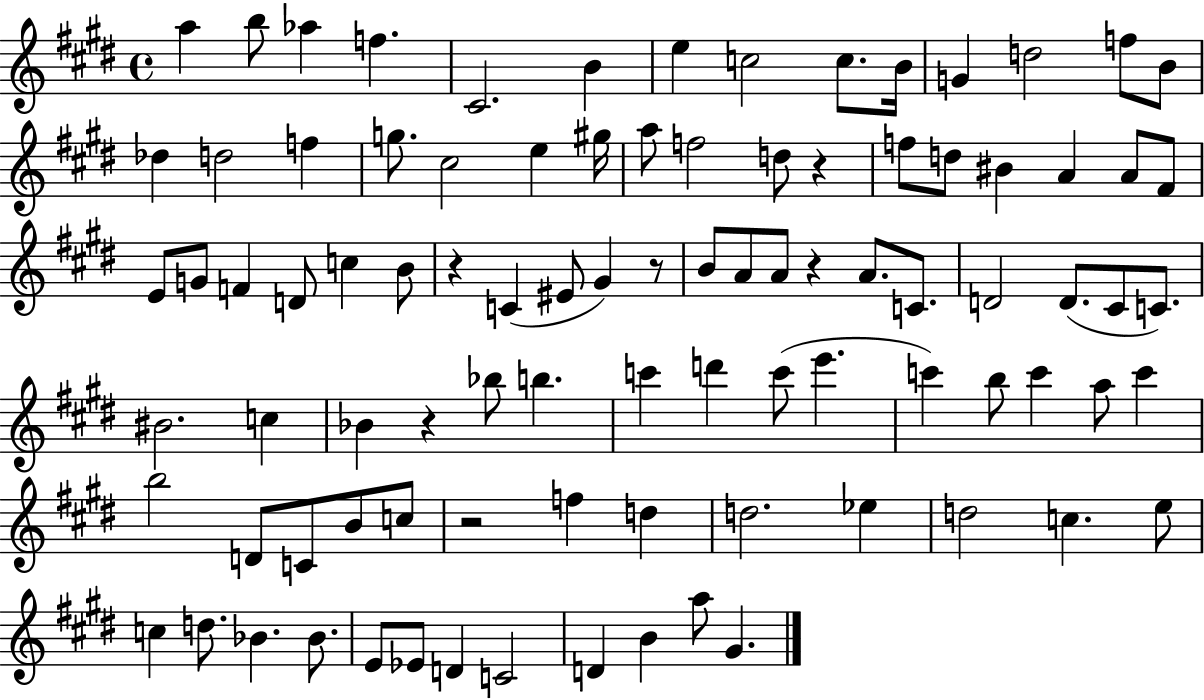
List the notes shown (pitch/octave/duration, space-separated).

A5/q B5/e Ab5/q F5/q. C#4/h. B4/q E5/q C5/h C5/e. B4/s G4/q D5/h F5/e B4/e Db5/q D5/h F5/q G5/e. C#5/h E5/q G#5/s A5/e F5/h D5/e R/q F5/e D5/e B#4/q A4/q A4/e F#4/e E4/e G4/e F4/q D4/e C5/q B4/e R/q C4/q E#4/e G#4/q R/e B4/e A4/e A4/e R/q A4/e. C4/e. D4/h D4/e. C#4/e C4/e. B#4/h. C5/q Bb4/q R/q Bb5/e B5/q. C6/q D6/q C6/e E6/q. C6/q B5/e C6/q A5/e C6/q B5/h D4/e C4/e B4/e C5/e R/h F5/q D5/q D5/h. Eb5/q D5/h C5/q. E5/e C5/q D5/e. Bb4/q. Bb4/e. E4/e Eb4/e D4/q C4/h D4/q B4/q A5/e G#4/q.